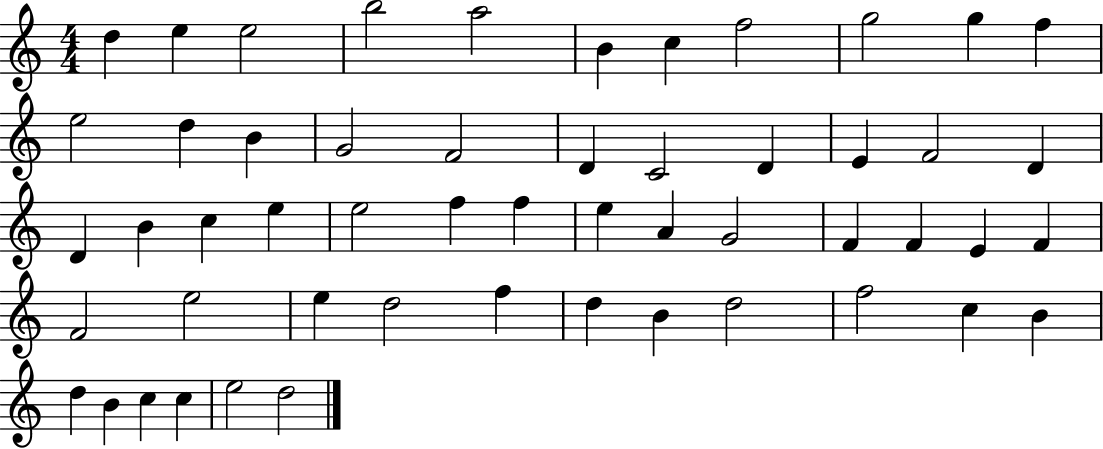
D5/q E5/q E5/h B5/h A5/h B4/q C5/q F5/h G5/h G5/q F5/q E5/h D5/q B4/q G4/h F4/h D4/q C4/h D4/q E4/q F4/h D4/q D4/q B4/q C5/q E5/q E5/h F5/q F5/q E5/q A4/q G4/h F4/q F4/q E4/q F4/q F4/h E5/h E5/q D5/h F5/q D5/q B4/q D5/h F5/h C5/q B4/q D5/q B4/q C5/q C5/q E5/h D5/h